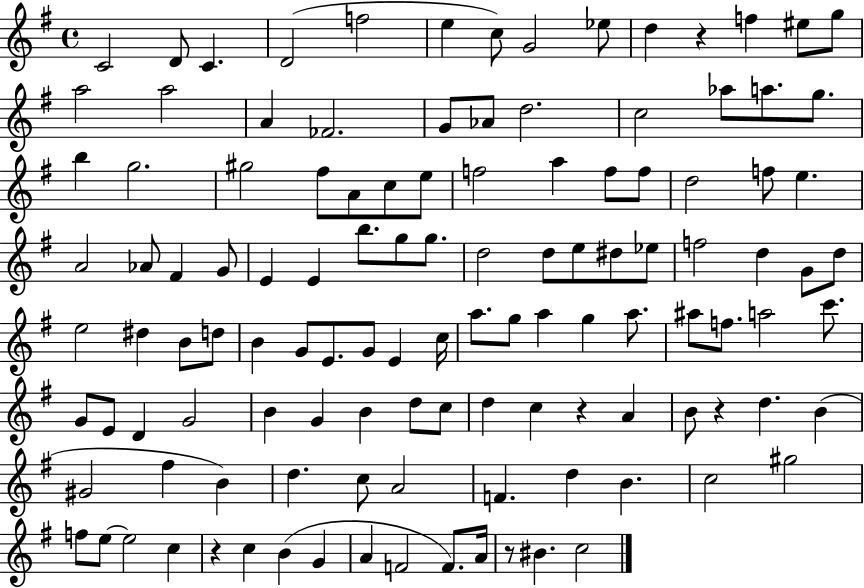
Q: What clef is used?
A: treble